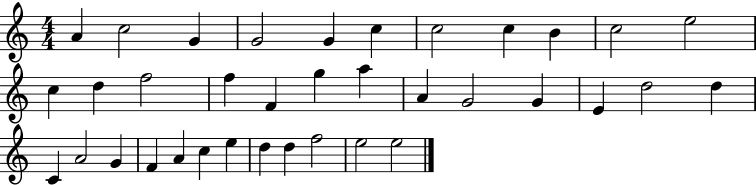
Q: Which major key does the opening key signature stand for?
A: C major